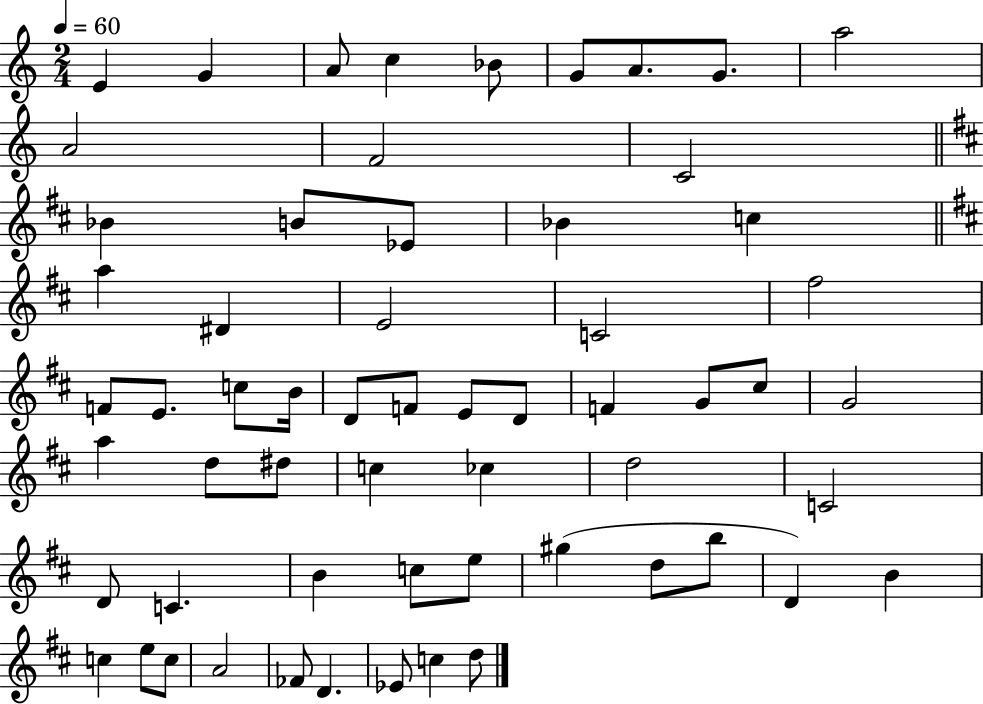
{
  \clef treble
  \numericTimeSignature
  \time 2/4
  \key c \major
  \tempo 4 = 60
  e'4 g'4 | a'8 c''4 bes'8 | g'8 a'8. g'8. | a''2 | \break a'2 | f'2 | c'2 | \bar "||" \break \key d \major bes'4 b'8 ees'8 | bes'4 c''4 | \bar "||" \break \key d \major a''4 dis'4 | e'2 | c'2 | fis''2 | \break f'8 e'8. c''8 b'16 | d'8 f'8 e'8 d'8 | f'4 g'8 cis''8 | g'2 | \break a''4 d''8 dis''8 | c''4 ces''4 | d''2 | c'2 | \break d'8 c'4. | b'4 c''8 e''8 | gis''4( d''8 b''8 | d'4) b'4 | \break c''4 e''8 c''8 | a'2 | fes'8 d'4. | ees'8 c''4 d''8 | \break \bar "|."
}